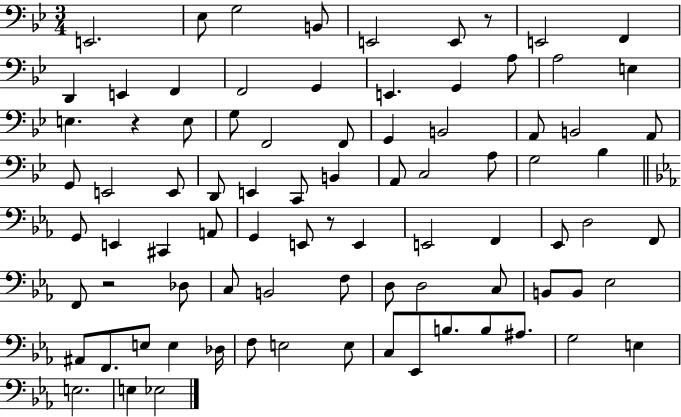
E2/h. Eb3/e G3/h B2/e E2/h E2/e R/e E2/h F2/q D2/q E2/q F2/q F2/h G2/q E2/q. G2/q A3/e A3/h E3/q E3/q. R/q E3/e G3/e F2/h F2/e G2/q B2/h A2/e B2/h A2/e G2/e E2/h E2/e D2/e E2/q C2/e B2/q A2/e C3/h A3/e G3/h Bb3/q G2/e E2/q C#2/q A2/e G2/q E2/e R/e E2/q E2/h F2/q Eb2/e D3/h F2/e F2/e R/h Db3/e C3/e B2/h F3/e D3/e D3/h C3/e B2/e B2/e Eb3/h A#2/e F2/e. E3/e E3/q Db3/s F3/e E3/h E3/e C3/e Eb2/e B3/e. B3/e A#3/e. G3/h E3/q E3/h. E3/q Eb3/h